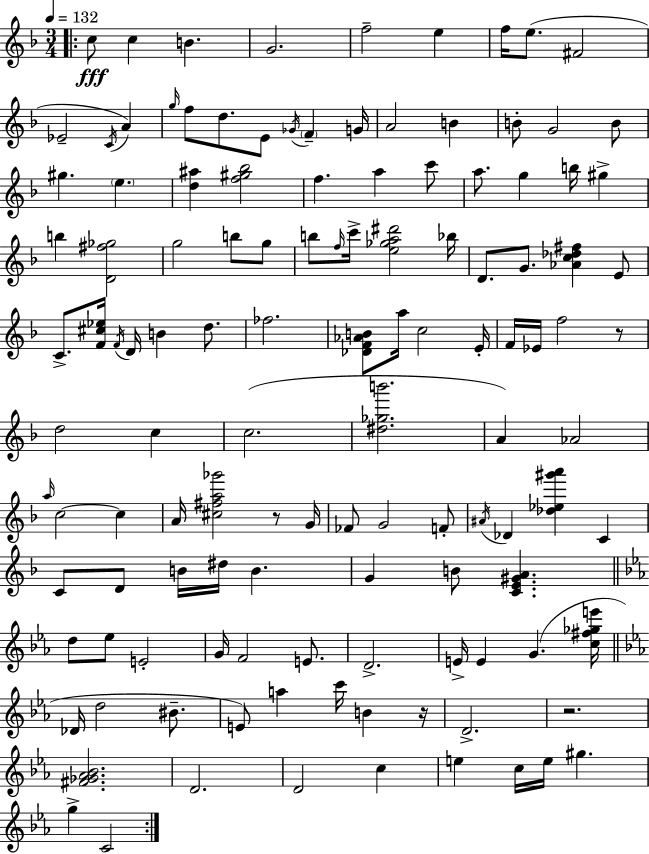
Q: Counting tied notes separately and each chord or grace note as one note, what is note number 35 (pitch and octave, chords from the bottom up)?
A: G#5